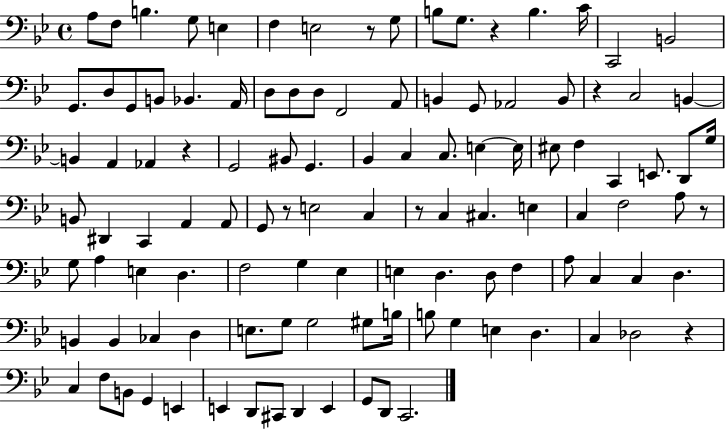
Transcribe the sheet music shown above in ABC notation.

X:1
T:
M:C
L:1/8
K:Bb clef=bass
A, F, =B,3 G, =E,2 | F,2 =E,4 z G, | =B, G,3/2 z2 =B,3 C/2 | C,,4 =B,,4 |
G,,3/2 D, G,, =B,, _B,,3 A,,/2 | D, D, D, F,,4 A,, | =B,,2 G,, _A,,4 =B,, | z2 C,4 =B,,2- |
=B,,2 A,,2 _A,,2 z2 | G,,4 ^B,, G,,3 | B,,2 C,2 C,3/2 =E,2- =E,/2 | ^E, F,2 C,,2 =E,,3/2 D,, G,/2 |
=B,, ^D,,2 C,,2 A,,2 A,, | G,, z =E,4 C,2 | z C,2 ^C,3 =E,2 | C,2 F,4 A, z |
G, A,2 =E,2 D,3 | F,4 G,2 E,2 | =E,2 D,3 D, F,2 | A, C,2 C,2 D,3 |
=B,,2 =B,,2 _C,2 D,2 | =E,3/2 G, G,4 ^G, =B,/2 | =B, G,2 =E,2 D,3 | C,2 _D,4 z2 |
C,2 F, =B,, G,,2 =E,,2 | =E,,2 D,, ^C,, D,,2 =E,,2 | G,, D,, C,,6 |]